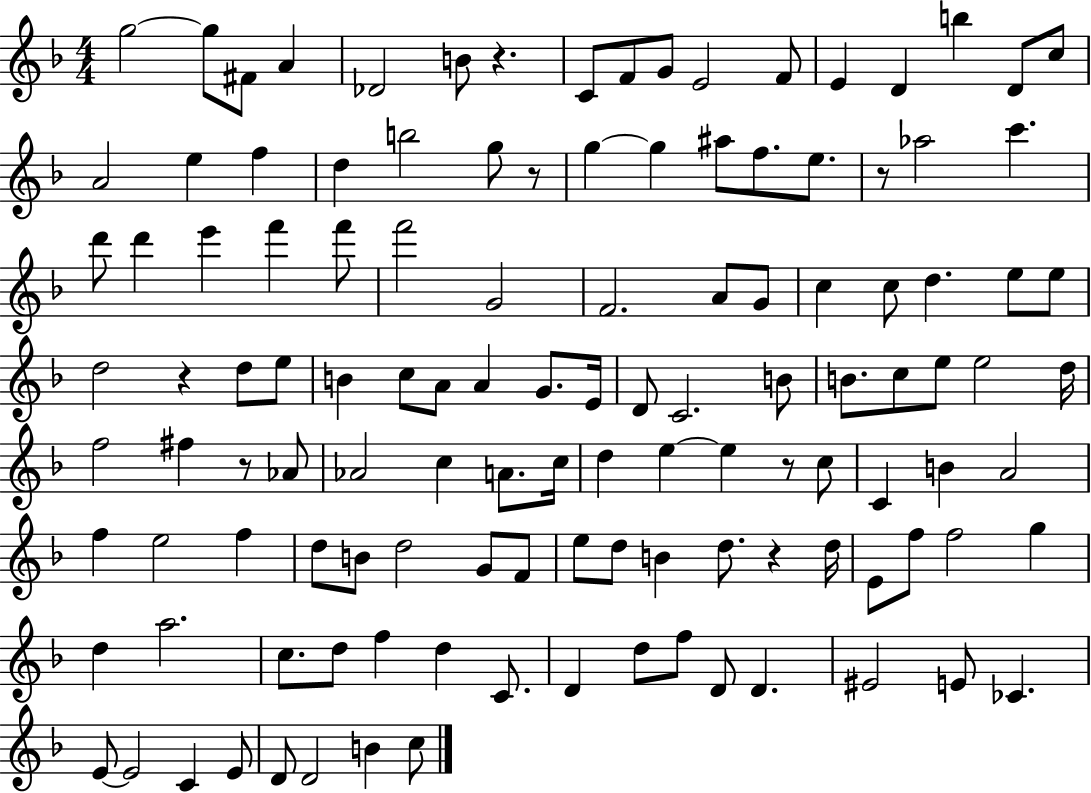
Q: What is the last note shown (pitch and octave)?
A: C5